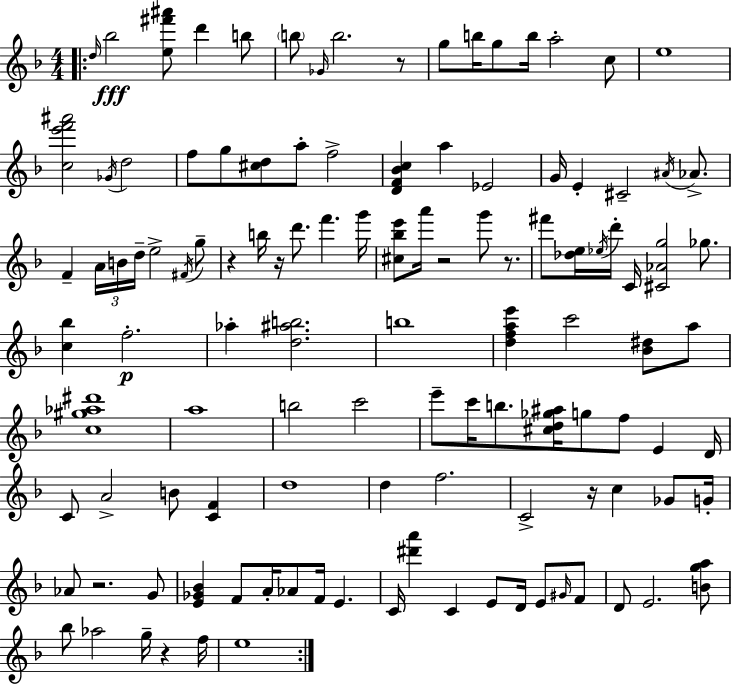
X:1
T:
M:4/4
L:1/8
K:F
|: {d/2} !fff!b4 [e^f'^a'] d'2 =b | =b {_G/2} =b6 z | g =b/2 g =b/2 .a4 c | e8 |
[ce'f'^a']4 {/_G/2} d4 | f g [^cd] .a !accent!f4 | [DFBc]2 a2 _E4 | G/2 .E2 !tenuto!^C4 {/^A/2} !accent!_A3/2 |
!tenuto!F2 (3A/2 =B/2 !tenuto!d/2 !accent!e4 {/^F/2} !tenuto!g | z2 =b/2 z/2 d'3/2 f'3 g'/2 | [^cbe'] a'/2 z4 g' z3/2 | ^f' [_de]/2 {/_e/2} .=d'/2 C/2 [^C_Ag]4 _g3/2 |
[cb]2 !p!.f6 | ._a2 [d^a=b]6 | =b8 | [dfae']2 c'4 [B^d] a |
[c^g_a^d']8 | a8 | =b4 c'4 | !tenuto!e' c'/2 =b3/2 [^cd_g^a]/2 =g f E2 D/2 |
C !accent!A4 =B [CF]2 | d8 | d2 f6 | !accent!C4 z/2 c2 _G .=G/2 |
_A z6 G | [E_GB]2 F .A/2 _A F/2 E3 | C/2 [^d'a']2 C2 E =D/2 E {^G/2} F | D E6 [=Bga] |
b _a4 !tenuto!g/2 z2 f/2 | e8 :|